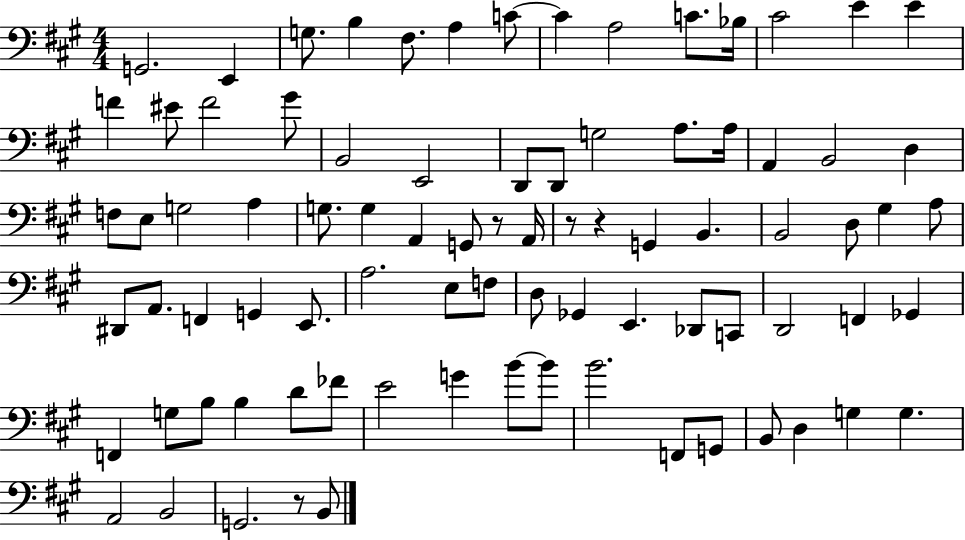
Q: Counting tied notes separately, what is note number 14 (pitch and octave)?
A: E4